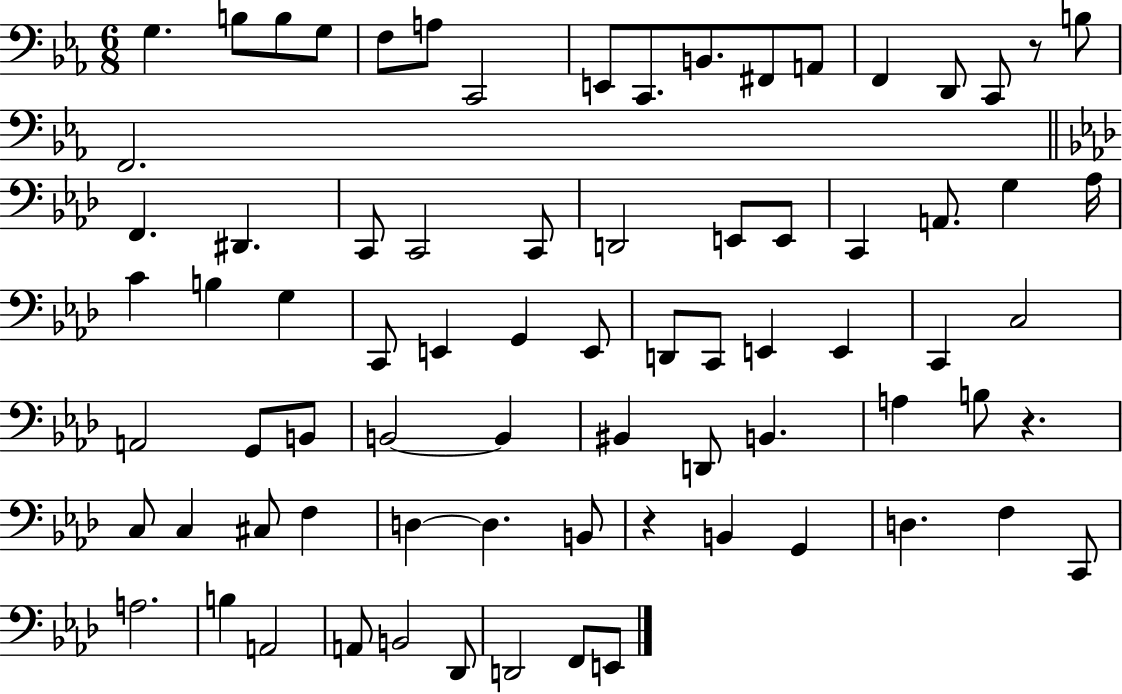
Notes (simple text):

G3/q. B3/e B3/e G3/e F3/e A3/e C2/h E2/e C2/e. B2/e. F#2/e A2/e F2/q D2/e C2/e R/e B3/e F2/h. F2/q. D#2/q. C2/e C2/h C2/e D2/h E2/e E2/e C2/q A2/e. G3/q Ab3/s C4/q B3/q G3/q C2/e E2/q G2/q E2/e D2/e C2/e E2/q E2/q C2/q C3/h A2/h G2/e B2/e B2/h B2/q B#2/q D2/e B2/q. A3/q B3/e R/q. C3/e C3/q C#3/e F3/q D3/q D3/q. B2/e R/q B2/q G2/q D3/q. F3/q C2/e A3/h. B3/q A2/h A2/e B2/h Db2/e D2/h F2/e E2/e